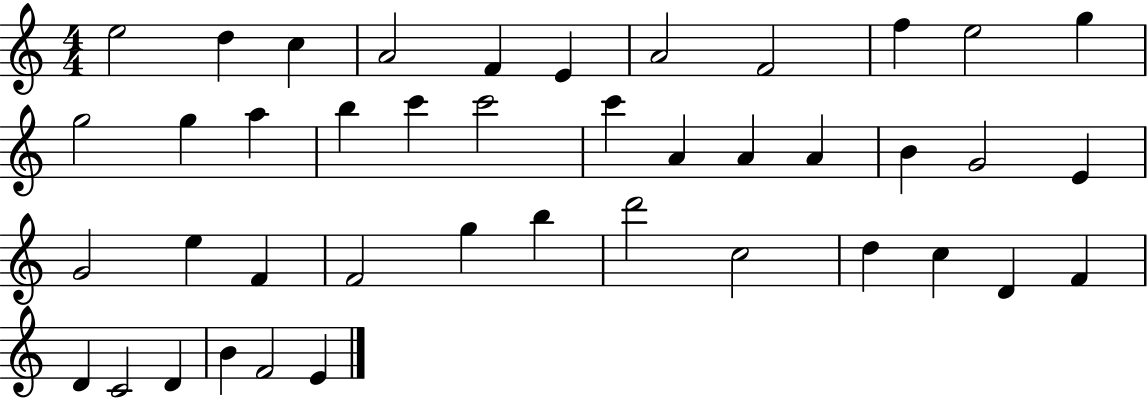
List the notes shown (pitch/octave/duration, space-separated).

E5/h D5/q C5/q A4/h F4/q E4/q A4/h F4/h F5/q E5/h G5/q G5/h G5/q A5/q B5/q C6/q C6/h C6/q A4/q A4/q A4/q B4/q G4/h E4/q G4/h E5/q F4/q F4/h G5/q B5/q D6/h C5/h D5/q C5/q D4/q F4/q D4/q C4/h D4/q B4/q F4/h E4/q